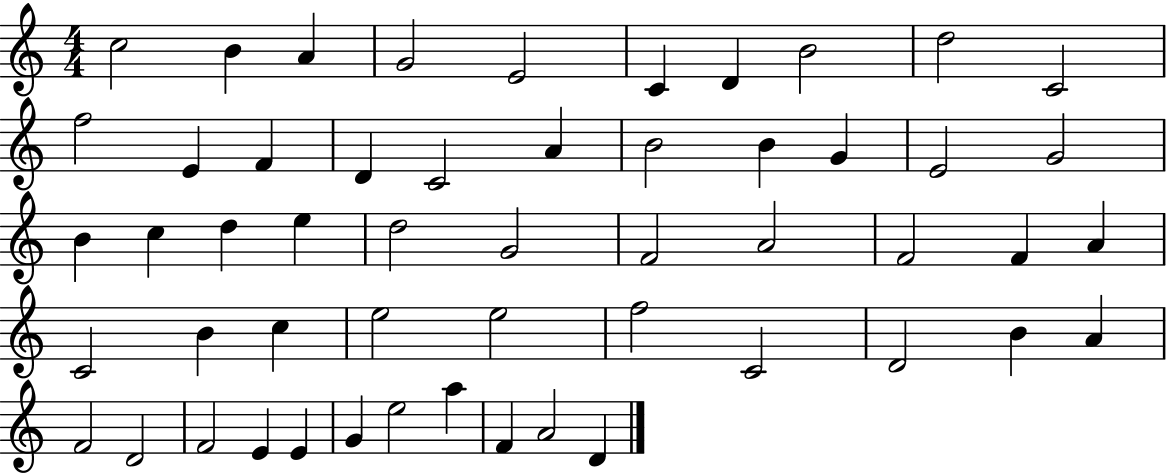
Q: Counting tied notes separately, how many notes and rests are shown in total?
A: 53